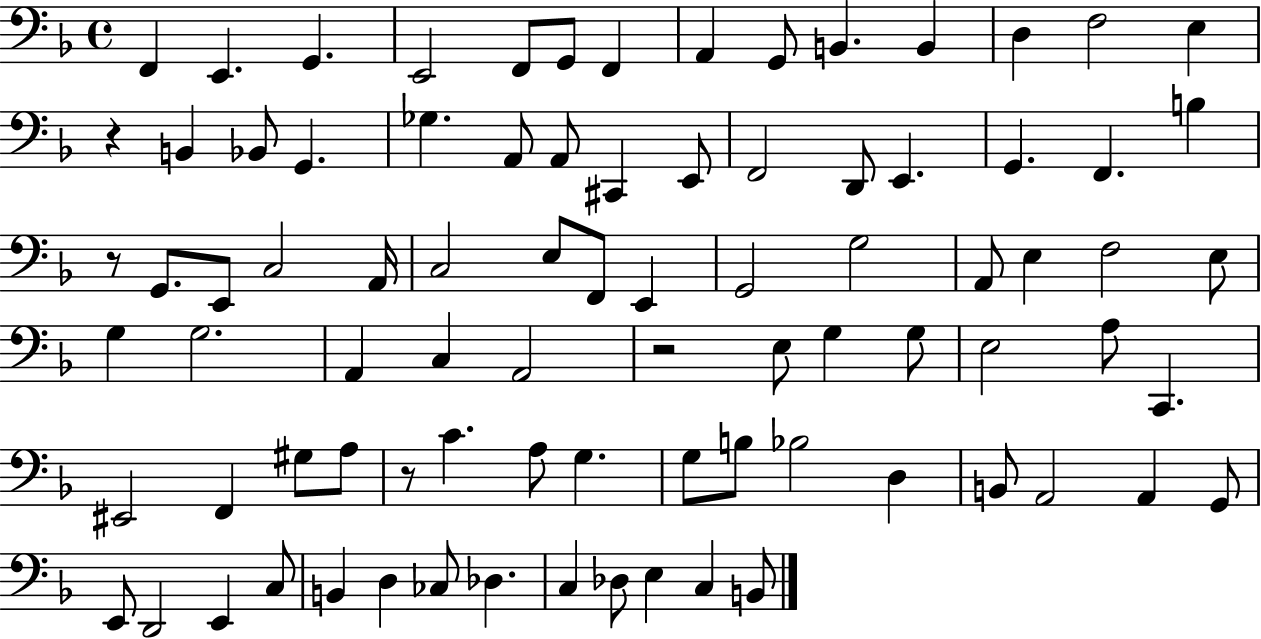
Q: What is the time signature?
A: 4/4